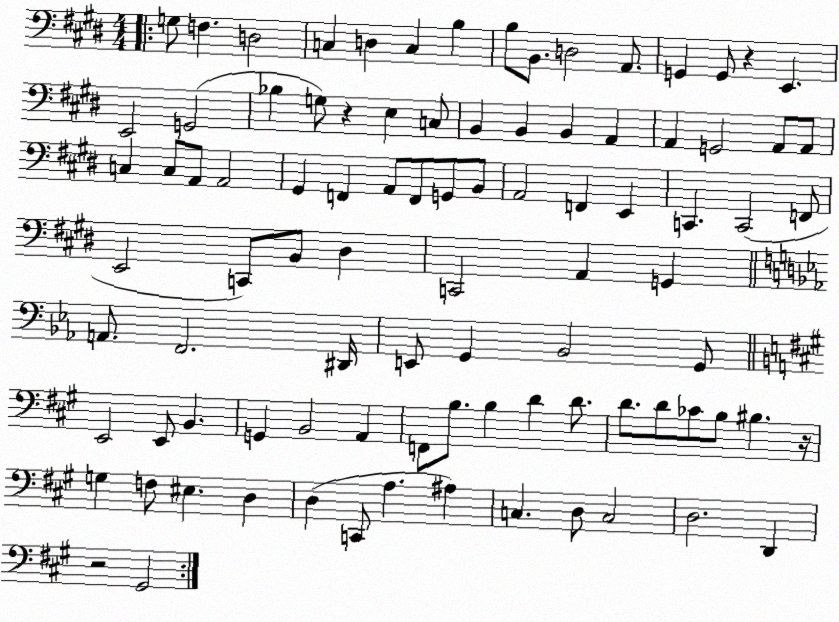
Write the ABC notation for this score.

X:1
T:
M:4/4
L:1/8
K:E clef=bass
|: =G, =F,3 =D,4 | =C,2 =D,2 =C,2 B,2 | B, B,,3/2 =D,4 A,,3/2 | =G,,2 =G,, z2 E,,3 |
E,,4 (=G,,4 | _B,2 =G,) z2 E,2 =C, | B,,2 B,,2 B,,2 A,,2 | A,,2 =G,,4 A,, A,, |
=C,2 =C, A,, A,,4 | G,,2 =F,,2 A,, =F,, =G,, B,, | A,,4 =F,,2 E,,2 | =C,,3 (=C,,4 =F,, |
E,,4 =C,,) B,, D,2 | =C,,4 A,,2 =G,,2 ||
K:Cm clef=bass
=A,,3/2 F,,6 ^D,,/2 | =E,, G,,2 B,,4 G,, ||
K:A clef=bass
E,,4 E,, B,,3 | =G,,2 B,,4 A,,2 | =F,, B,3/2 B,2 D2 D3/2 | D3/2 D _C B, ^B,3 z/2 |
=G,2 =F, ^E,3 D,2 | (D,2 =C,, A,3 ^A,2) | =C,3 D, =C,4 | D,6 D,,2 |
z4 G,,4 :|